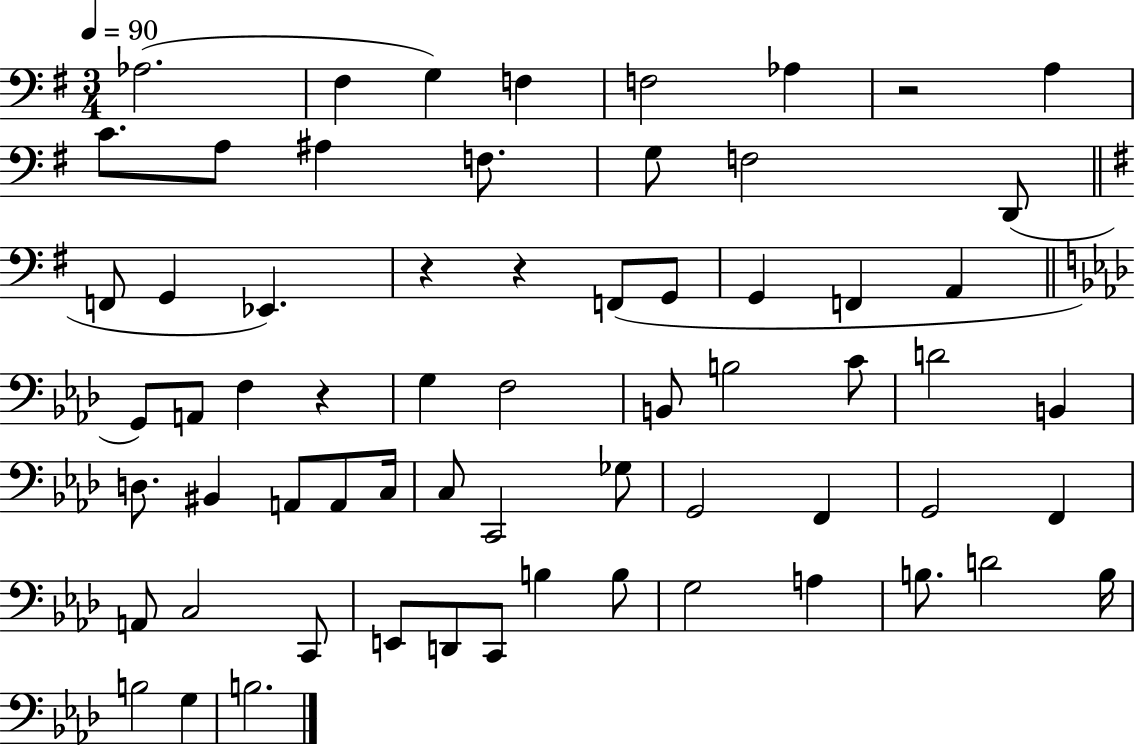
{
  \clef bass
  \numericTimeSignature
  \time 3/4
  \key g \major
  \tempo 4 = 90
  aes2.( | fis4 g4) f4 | f2 aes4 | r2 a4 | \break c'8. a8 ais4 f8. | g8 f2 d,8( | \bar "||" \break \key e \minor f,8 g,4 ees,4.) | r4 r4 f,8( g,8 | g,4 f,4 a,4 | \bar "||" \break \key f \minor g,8) a,8 f4 r4 | g4 f2 | b,8 b2 c'8 | d'2 b,4 | \break d8. bis,4 a,8 a,8 c16 | c8 c,2 ges8 | g,2 f,4 | g,2 f,4 | \break a,8 c2 c,8 | e,8 d,8 c,8 b4 b8 | g2 a4 | b8. d'2 b16 | \break b2 g4 | b2. | \bar "|."
}